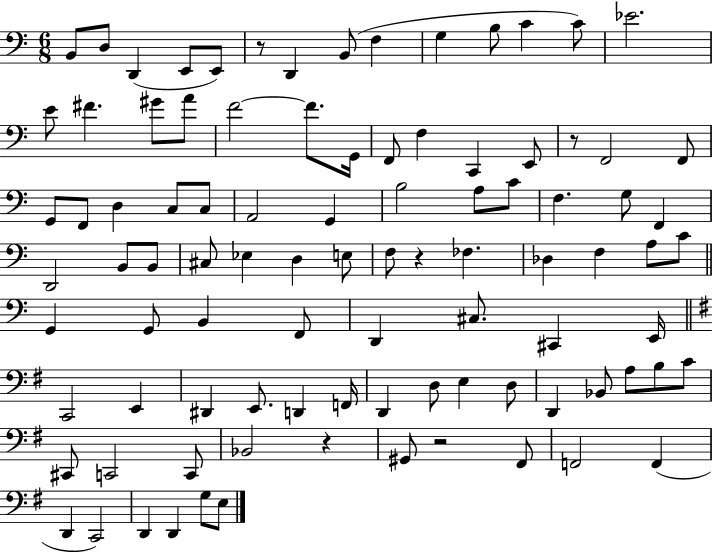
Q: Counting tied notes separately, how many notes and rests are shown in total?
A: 94